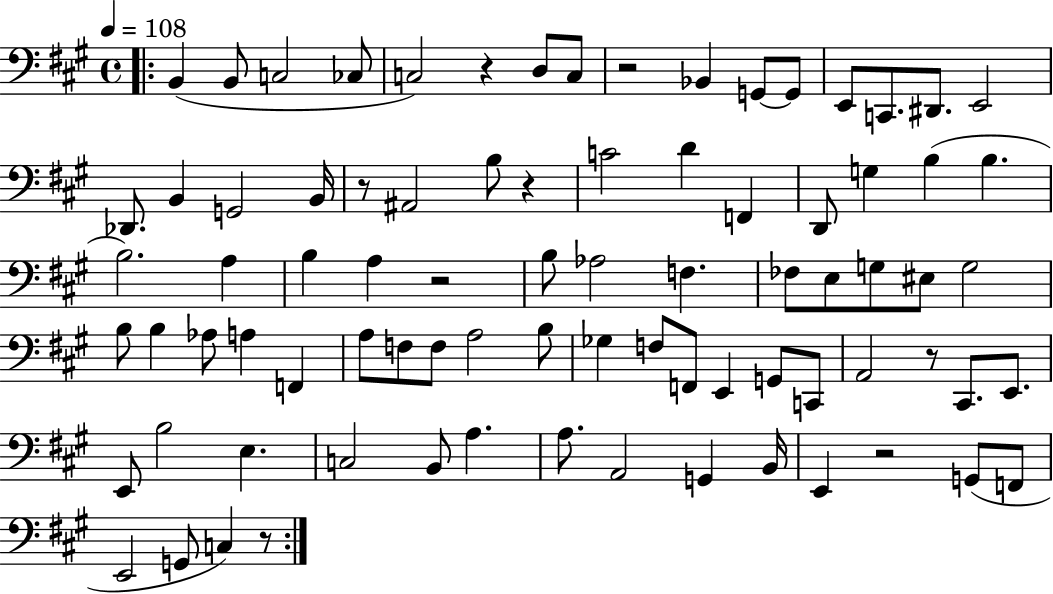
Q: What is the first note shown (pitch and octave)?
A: B2